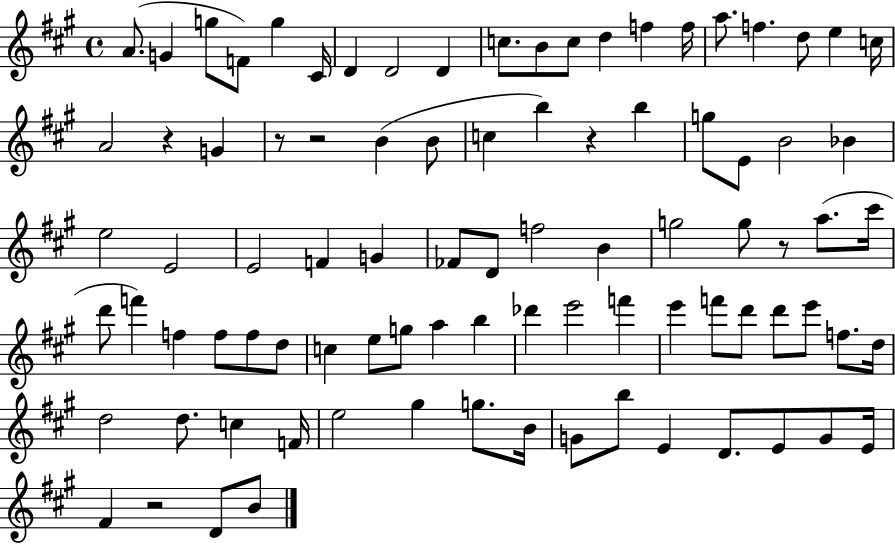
A4/e. G4/q G5/e F4/e G5/q C#4/s D4/q D4/h D4/q C5/e. B4/e C5/e D5/q F5/q F5/s A5/e. F5/q. D5/e E5/q C5/s A4/h R/q G4/q R/e R/h B4/q B4/e C5/q B5/q R/q B5/q G5/e E4/e B4/h Bb4/q E5/h E4/h E4/h F4/q G4/q Fb4/e D4/e F5/h B4/q G5/h G5/e R/e A5/e. C#6/s D6/e F6/q F5/q F5/e F5/e D5/e C5/q E5/e G5/e A5/q B5/q Db6/q E6/h F6/q E6/q F6/e D6/e D6/e E6/e F5/e. D5/s D5/h D5/e. C5/q F4/s E5/h G#5/q G5/e. B4/s G4/e B5/e E4/q D4/e. E4/e G4/e E4/s F#4/q R/h D4/e B4/e